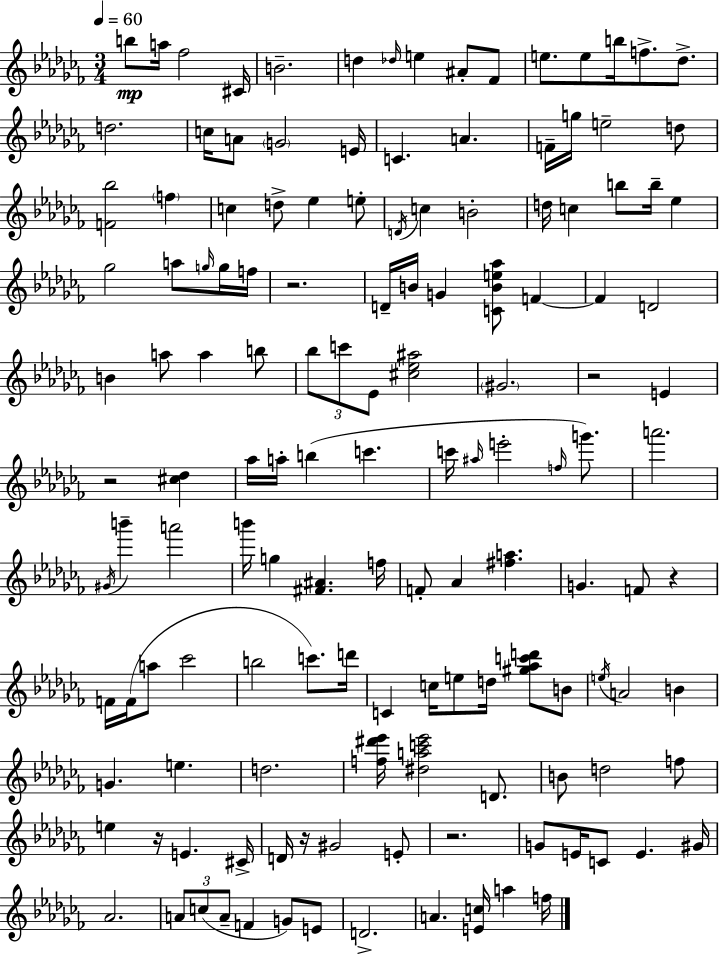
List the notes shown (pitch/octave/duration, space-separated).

B5/e A5/s Fb5/h C#4/s B4/h. D5/q {Db5/s} E5/q A#4/e Fb4/e E5/e. E5/e B5/s F5/e. Db5/e. D5/h. C5/s A4/e G4/h E4/s C4/q. A4/q. F4/s G5/s E5/h D5/e [F4,Bb5]/h F5/q C5/q D5/e Eb5/q E5/e {D4/s} C5/q B4/h D5/s C5/q B5/e B5/s Eb5/q Gb5/h A5/e {G5/s} G5/s F5/s R/h. D4/s B4/s G4/q [C4,B4,E5,Ab5]/e F4/q F4/q D4/h B4/q A5/e A5/q B5/e 3(Bb5/e C6/e Eb4/e) [C#5,Eb5,A#5]/h G#4/h. R/h E4/q R/h [C#5,Db5]/q Ab5/s A5/s B5/q C6/q. C6/s {A#5/s} E6/h {F5/s} G6/e. A6/h. {G#4/s} B6/q A6/h B6/s G5/q [F#4,A#4]/q. F5/s F4/e Ab4/q [F#5,A5]/q. G4/q. F4/e R/q F4/s F4/s A5/e Cb6/h B5/h C6/e. D6/s C4/q C5/s E5/e D5/s [G#5,Ab5,C6,D6]/e B4/e {E5/s} A4/h B4/q G4/q. E5/q. D5/h. [F5,D#6,Eb6]/s [D#5,A5,C6,Eb6]/h D4/e. B4/e D5/h F5/e E5/q R/s E4/q. C#4/s D4/s R/s G#4/h E4/e R/h. G4/e E4/s C4/e E4/q. G#4/s Ab4/h. 3(A4/e C5/e A4/e) F4/q G4/e E4/e D4/h. A4/q. [E4,C5]/s A5/q F5/s